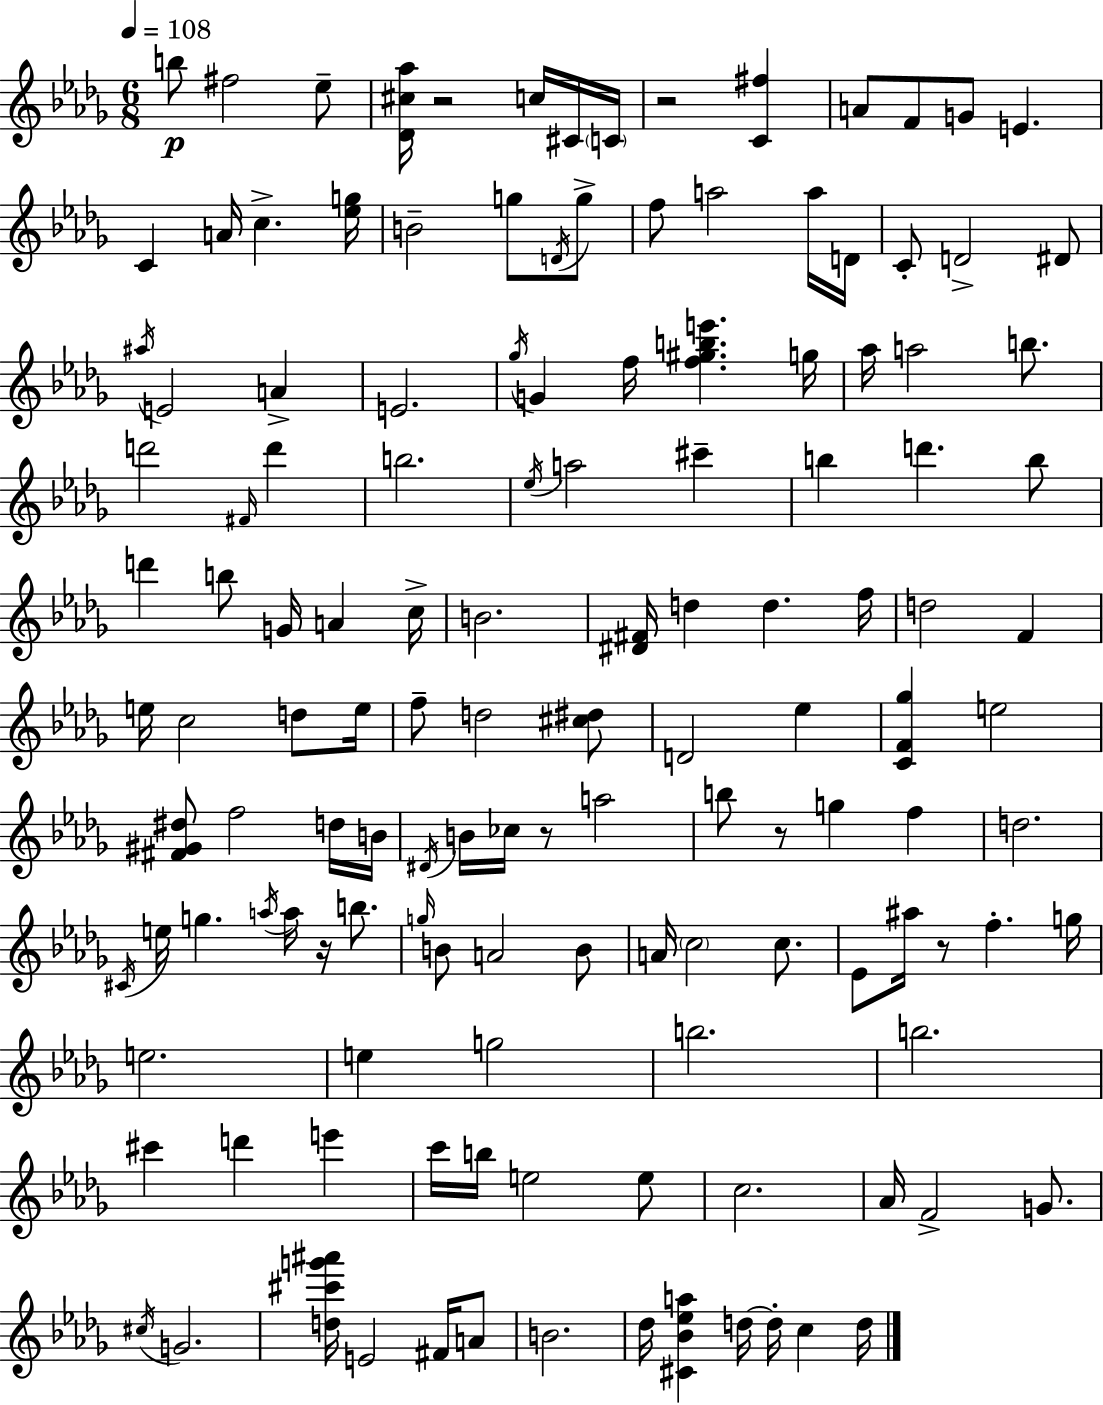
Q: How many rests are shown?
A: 6